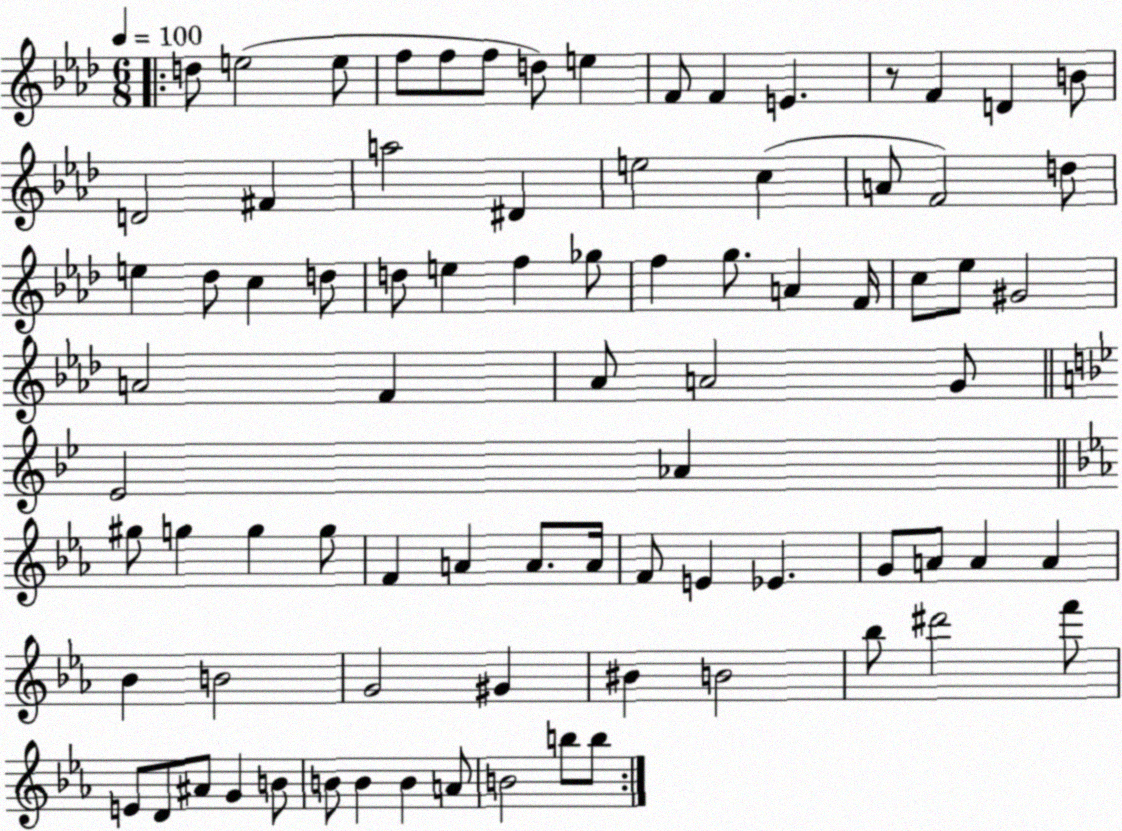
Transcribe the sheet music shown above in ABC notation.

X:1
T:
M:6/8
L:1/8
Q:1/4=100
K:Ab
|: =d (=e4 =e | f f f =d) =e2 | F F2 =E3 | z F2 =D2 =B |
=D4 ^F2 | =a4 ^D2 | =e4 (c2 | =A F4) =d |
=e2 d c2 =d | =d =e2 f2 _g | f2 g3/2 =A2 F/2 | c e ^G4 |
=A4 F2 | A =A4 G ||
K:Gm
E4 _A2 ||
K:Cm
^g =g2 =g2 =g | F2 =A2 =A3/2 =A/2 | F =E2 _E3 | G =A =A2 =A2 |
B2 =B4 | G4 ^G2 | ^B2 =B4 | b ^d'4 f' |
=E D ^A G2 =B | =B =B2 =B2 =A | =B4 =b =b :|